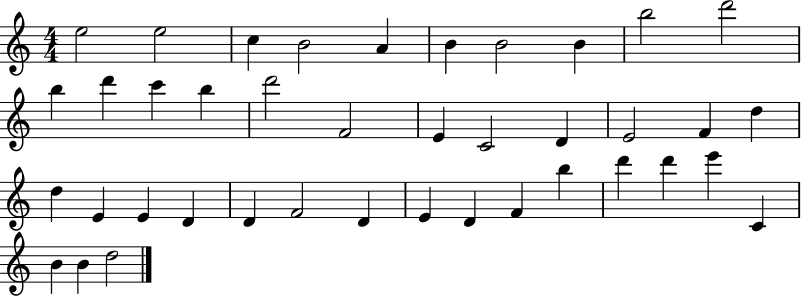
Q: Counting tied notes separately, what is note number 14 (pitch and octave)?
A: B5